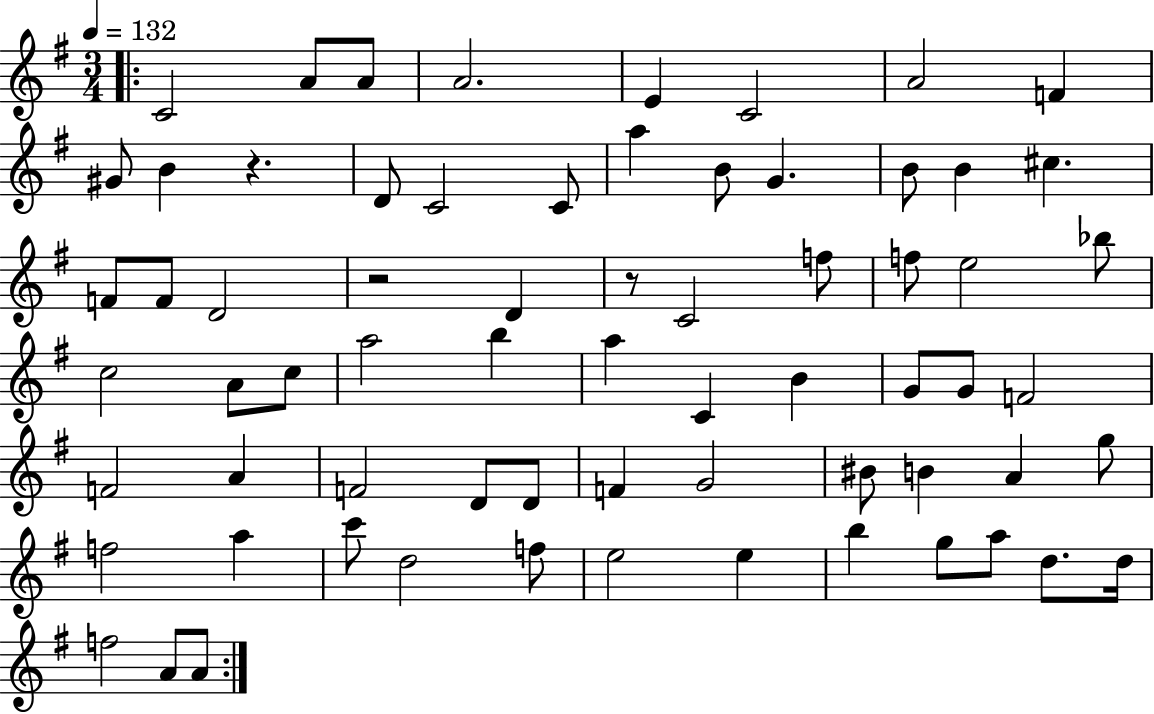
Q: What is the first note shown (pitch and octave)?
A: C4